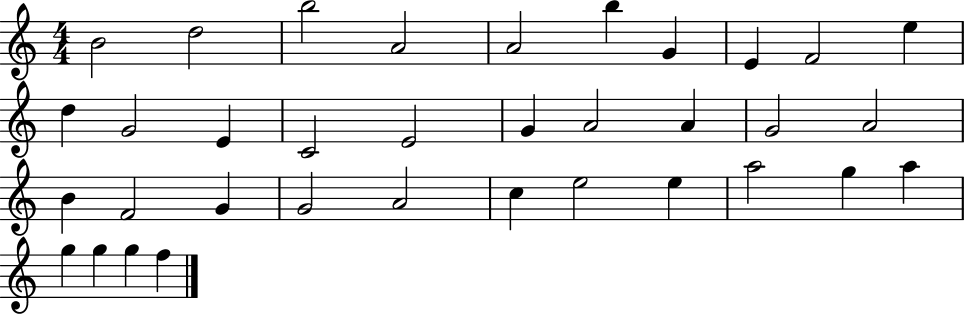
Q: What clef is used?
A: treble